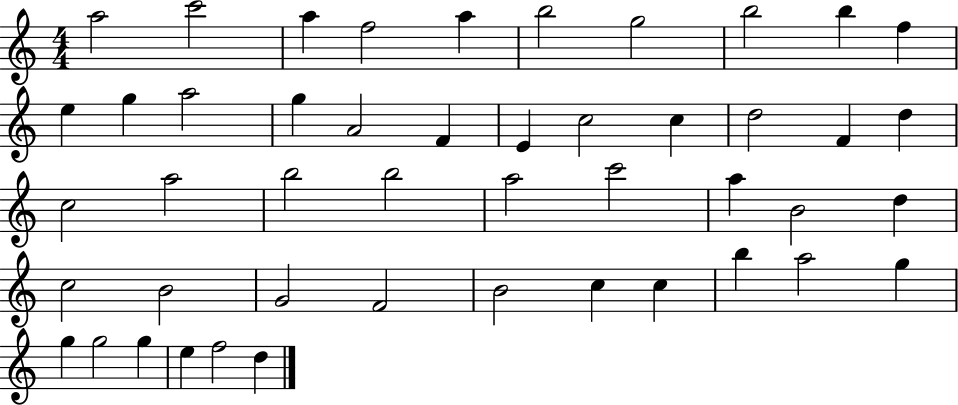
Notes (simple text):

A5/h C6/h A5/q F5/h A5/q B5/h G5/h B5/h B5/q F5/q E5/q G5/q A5/h G5/q A4/h F4/q E4/q C5/h C5/q D5/h F4/q D5/q C5/h A5/h B5/h B5/h A5/h C6/h A5/q B4/h D5/q C5/h B4/h G4/h F4/h B4/h C5/q C5/q B5/q A5/h G5/q G5/q G5/h G5/q E5/q F5/h D5/q